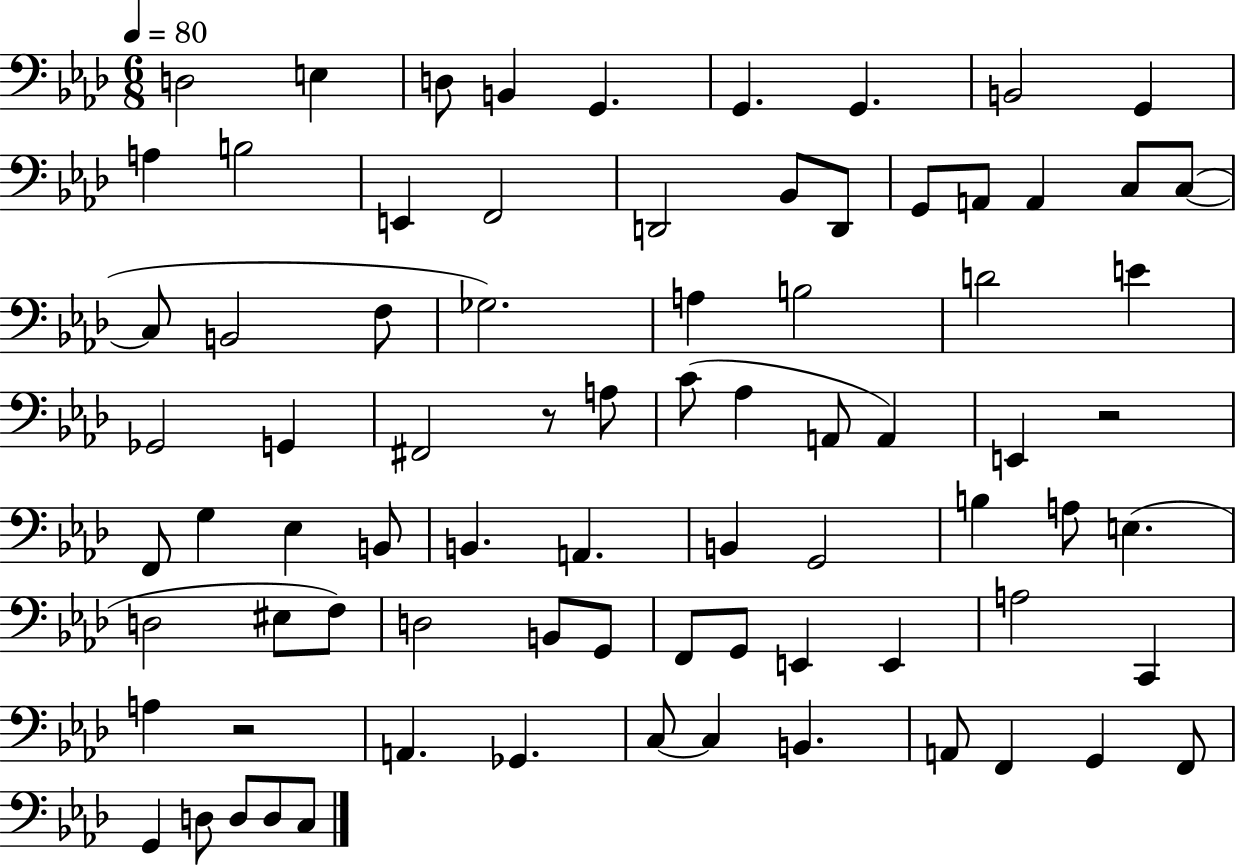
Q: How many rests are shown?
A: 3